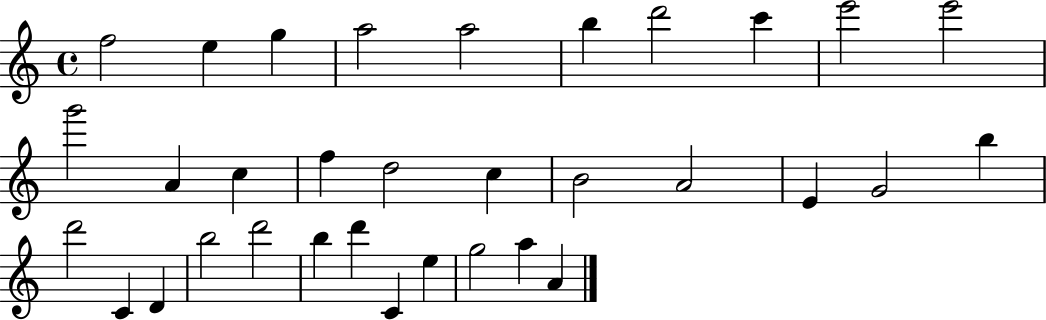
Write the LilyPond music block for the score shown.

{
  \clef treble
  \time 4/4
  \defaultTimeSignature
  \key c \major
  f''2 e''4 g''4 | a''2 a''2 | b''4 d'''2 c'''4 | e'''2 e'''2 | \break g'''2 a'4 c''4 | f''4 d''2 c''4 | b'2 a'2 | e'4 g'2 b''4 | \break d'''2 c'4 d'4 | b''2 d'''2 | b''4 d'''4 c'4 e''4 | g''2 a''4 a'4 | \break \bar "|."
}